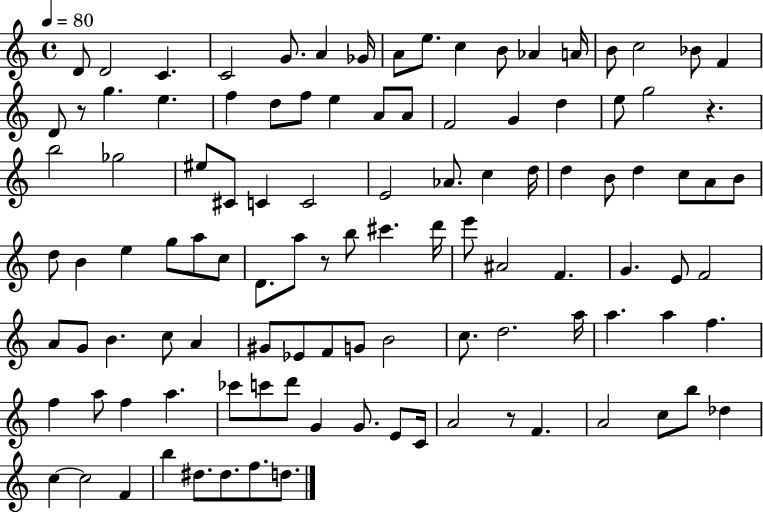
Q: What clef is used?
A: treble